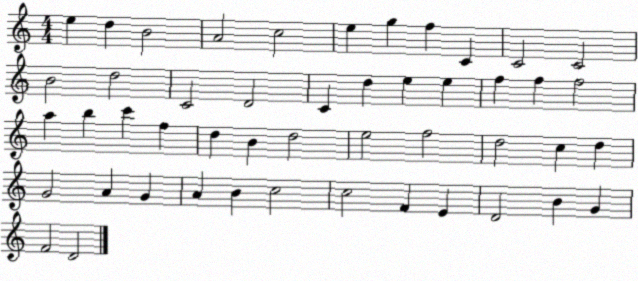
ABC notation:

X:1
T:
M:4/4
L:1/8
K:C
e2 d2 B4 | A4 c4 | e2 g2 f2 C2 | C4 C4 |
B4 d4 | C4 D4 | C2 d2 e2 e2 | f2 f2 f4 |
a2 b2 c'2 f2 | d2 B2 d4 | e4 f4 | d4 c2 d2 |
G4 A2 G2 | A2 B2 c4 | c4 F2 E2 | D4 B2 G2 |
F4 D4 |]